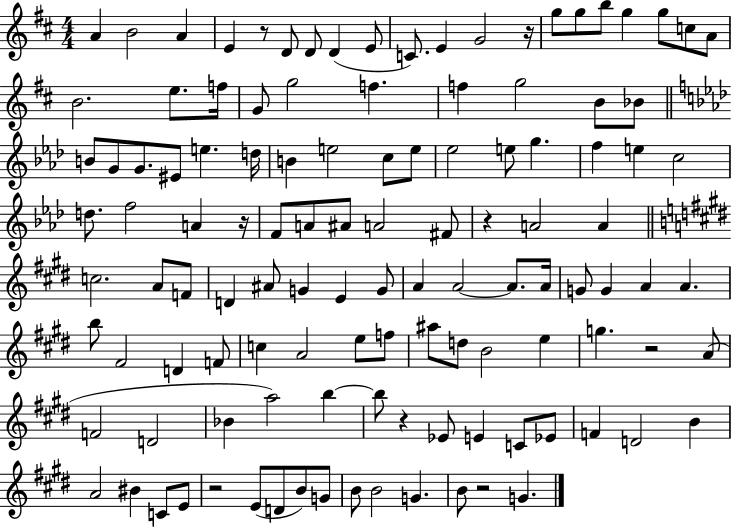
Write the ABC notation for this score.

X:1
T:
M:4/4
L:1/8
K:D
A2 B4 A2 | E2 z D D (D2 E | =C3/2) E2 G4 z/2 | g g b g2 g =c A |
B6 e3/2 =f/2 | G g4 =f3 | =f2 g4 B _B ||
K:Fm
=B G G3/2 ^E =e3 =d/2 | =B2 =e4 c =e | e4 =e g3 | f2 =e2 c4 |
=d3/2 f4 =A2 z/2 | F =A ^A =A4 ^F | z2 =A4 =A2 ||
K:E
=c6 A =F | =D2 ^A =G2 E2 =G | A2 A4- A3/2 A/2 | =G =G2 A2 A3 |
b F4 =D2 =F | =c2 A4 e =f | ^a =d B4 e2 | =g3 z4 (A |
=F4 =D4 | _B2 a4) =b2- | b z2 _E =E2 =C _E | =F2 =D4 B2 |
A4 ^B2 =C E | z4 (E =D B) =G | B B4 =G3 | B z4 =G3 |]